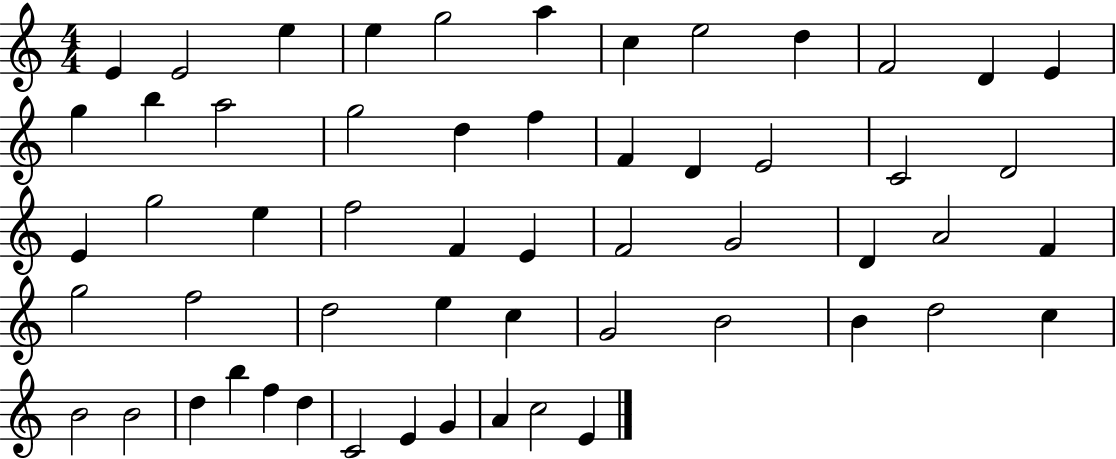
{
  \clef treble
  \numericTimeSignature
  \time 4/4
  \key c \major
  e'4 e'2 e''4 | e''4 g''2 a''4 | c''4 e''2 d''4 | f'2 d'4 e'4 | \break g''4 b''4 a''2 | g''2 d''4 f''4 | f'4 d'4 e'2 | c'2 d'2 | \break e'4 g''2 e''4 | f''2 f'4 e'4 | f'2 g'2 | d'4 a'2 f'4 | \break g''2 f''2 | d''2 e''4 c''4 | g'2 b'2 | b'4 d''2 c''4 | \break b'2 b'2 | d''4 b''4 f''4 d''4 | c'2 e'4 g'4 | a'4 c''2 e'4 | \break \bar "|."
}